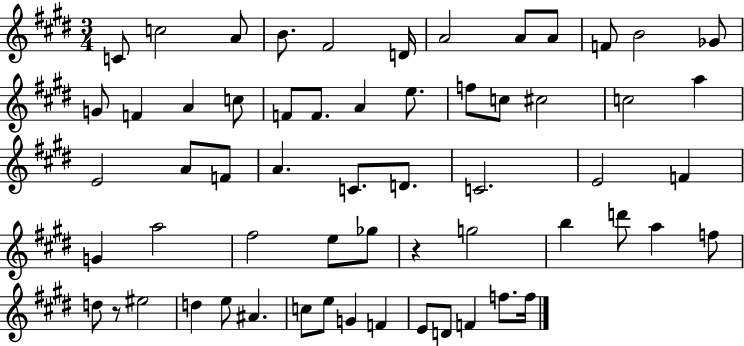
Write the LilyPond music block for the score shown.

{
  \clef treble
  \numericTimeSignature
  \time 3/4
  \key e \major
  c'8 c''2 a'8 | b'8. fis'2 d'16 | a'2 a'8 a'8 | f'8 b'2 ges'8 | \break g'8 f'4 a'4 c''8 | f'8 f'8. a'4 e''8. | f''8 c''8 cis''2 | c''2 a''4 | \break e'2 a'8 f'8 | a'4. c'8. d'8. | c'2. | e'2 f'4 | \break g'4 a''2 | fis''2 e''8 ges''8 | r4 g''2 | b''4 d'''8 a''4 f''8 | \break d''8 r8 eis''2 | d''4 e''8 ais'4. | c''8 e''8 g'4 f'4 | e'8 d'8 f'4 f''8. f''16 | \break \bar "|."
}